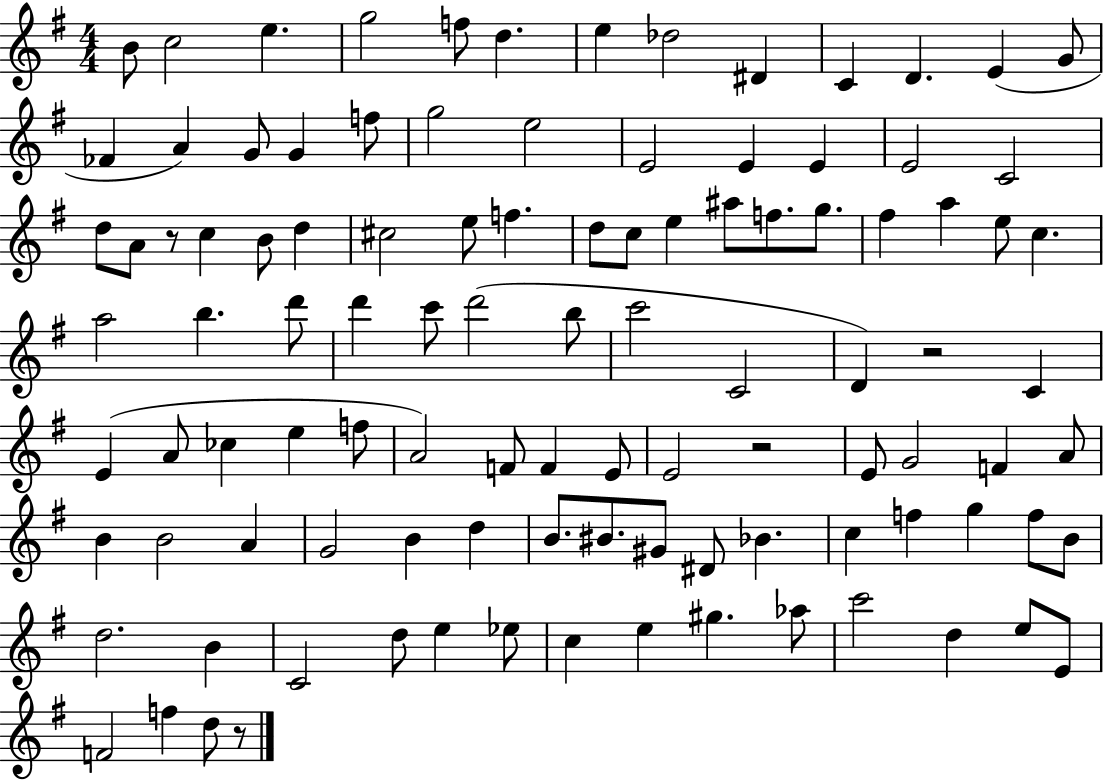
B4/e C5/h E5/q. G5/h F5/e D5/q. E5/q Db5/h D#4/q C4/q D4/q. E4/q G4/e Fb4/q A4/q G4/e G4/q F5/e G5/h E5/h E4/h E4/q E4/q E4/h C4/h D5/e A4/e R/e C5/q B4/e D5/q C#5/h E5/e F5/q. D5/e C5/e E5/q A#5/e F5/e. G5/e. F#5/q A5/q E5/e C5/q. A5/h B5/q. D6/e D6/q C6/e D6/h B5/e C6/h C4/h D4/q R/h C4/q E4/q A4/e Cb5/q E5/q F5/e A4/h F4/e F4/q E4/e E4/h R/h E4/e G4/h F4/q A4/e B4/q B4/h A4/q G4/h B4/q D5/q B4/e. B#4/e. G#4/e D#4/e Bb4/q. C5/q F5/q G5/q F5/e B4/e D5/h. B4/q C4/h D5/e E5/q Eb5/e C5/q E5/q G#5/q. Ab5/e C6/h D5/q E5/e E4/e F4/h F5/q D5/e R/e